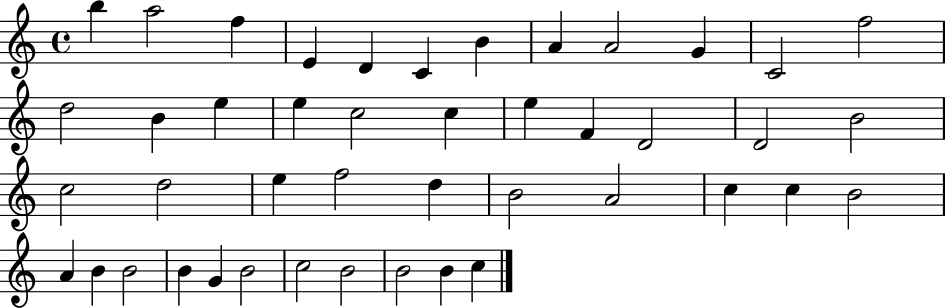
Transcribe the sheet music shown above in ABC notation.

X:1
T:
M:C
L:1/8
K:C
b2 a4 f2 | E2 D2 C2 B2 | A2 A4 G2 | C4 f4 |
d4 B2 e2 | e2 c4 c2 | e2 F2 D4 | D4 B4 |
c4 d4 | e2 f4 d2 | B4 A4 | c2 c2 B4 |
A2 B2 B4 | B2 G2 B4 | c4 B4 | B4 B2 c2 |]